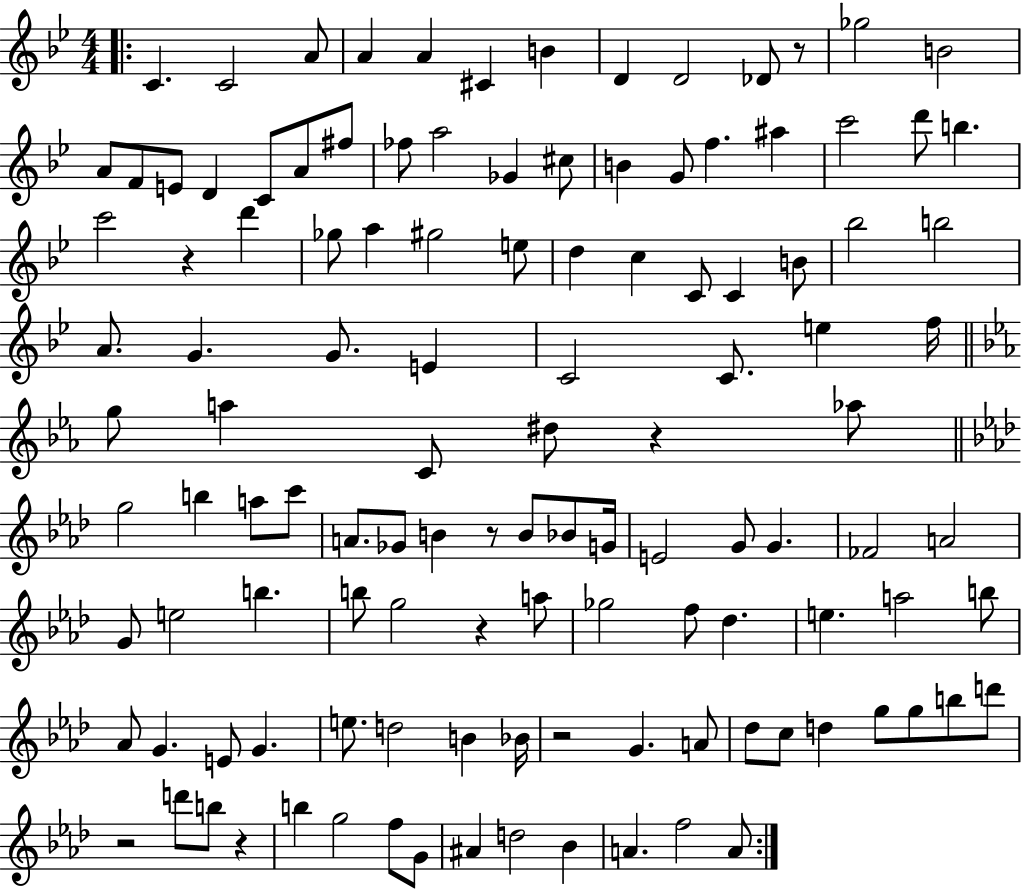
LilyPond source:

{
  \clef treble
  \numericTimeSignature
  \time 4/4
  \key bes \major
  \repeat volta 2 { \bar ".|:" c'4. c'2 a'8 | a'4 a'4 cis'4 b'4 | d'4 d'2 des'8 r8 | ges''2 b'2 | \break a'8 f'8 e'8 d'4 c'8 a'8 fis''8 | fes''8 a''2 ges'4 cis''8 | b'4 g'8 f''4. ais''4 | c'''2 d'''8 b''4. | \break c'''2 r4 d'''4 | ges''8 a''4 gis''2 e''8 | d''4 c''4 c'8 c'4 b'8 | bes''2 b''2 | \break a'8. g'4. g'8. e'4 | c'2 c'8. e''4 f''16 | \bar "||" \break \key c \minor g''8 a''4 c'8 dis''8 r4 aes''8 | \bar "||" \break \key aes \major g''2 b''4 a''8 c'''8 | a'8. ges'8 b'4 r8 b'8 bes'8 g'16 | e'2 g'8 g'4. | fes'2 a'2 | \break g'8 e''2 b''4. | b''8 g''2 r4 a''8 | ges''2 f''8 des''4. | e''4. a''2 b''8 | \break aes'8 g'4. e'8 g'4. | e''8. d''2 b'4 bes'16 | r2 g'4. a'8 | des''8 c''8 d''4 g''8 g''8 b''8 d'''8 | \break r2 d'''8 b''8 r4 | b''4 g''2 f''8 g'8 | ais'4 d''2 bes'4 | a'4. f''2 a'8 | \break }
}